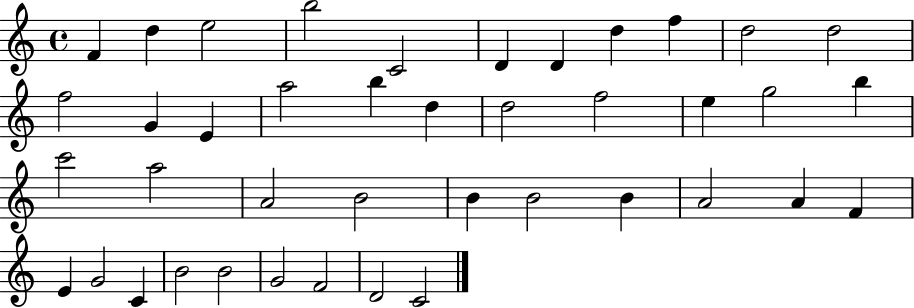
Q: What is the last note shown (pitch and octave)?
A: C4